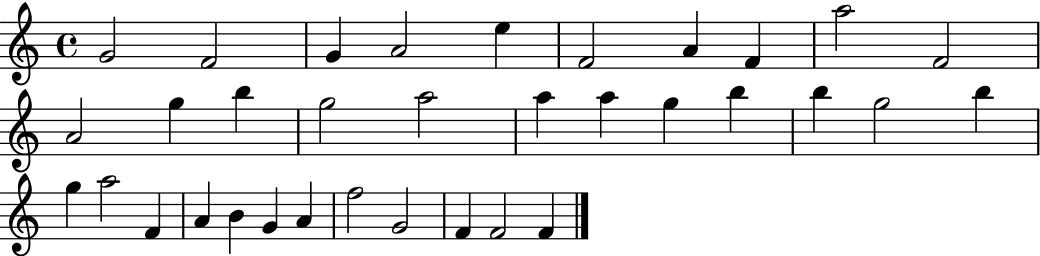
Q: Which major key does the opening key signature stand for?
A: C major